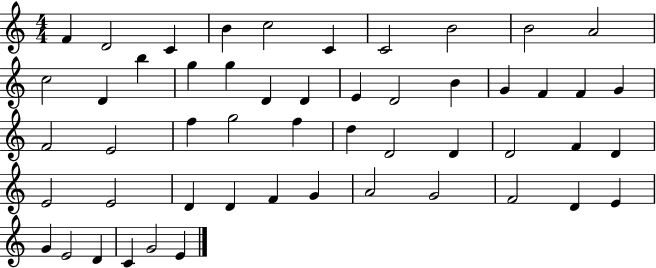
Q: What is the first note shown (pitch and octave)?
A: F4